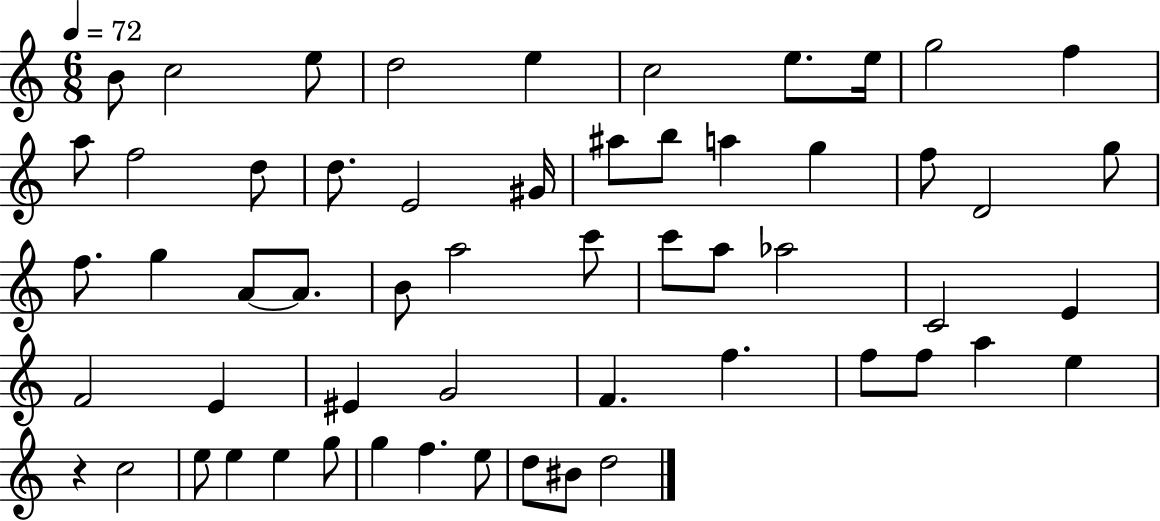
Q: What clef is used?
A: treble